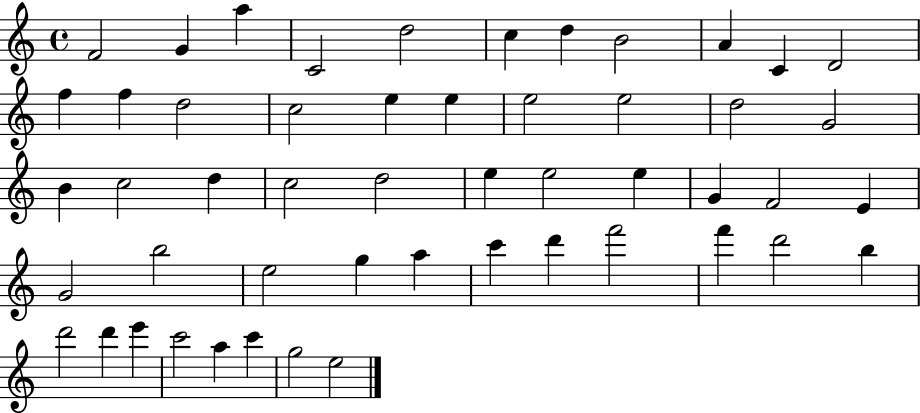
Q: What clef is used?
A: treble